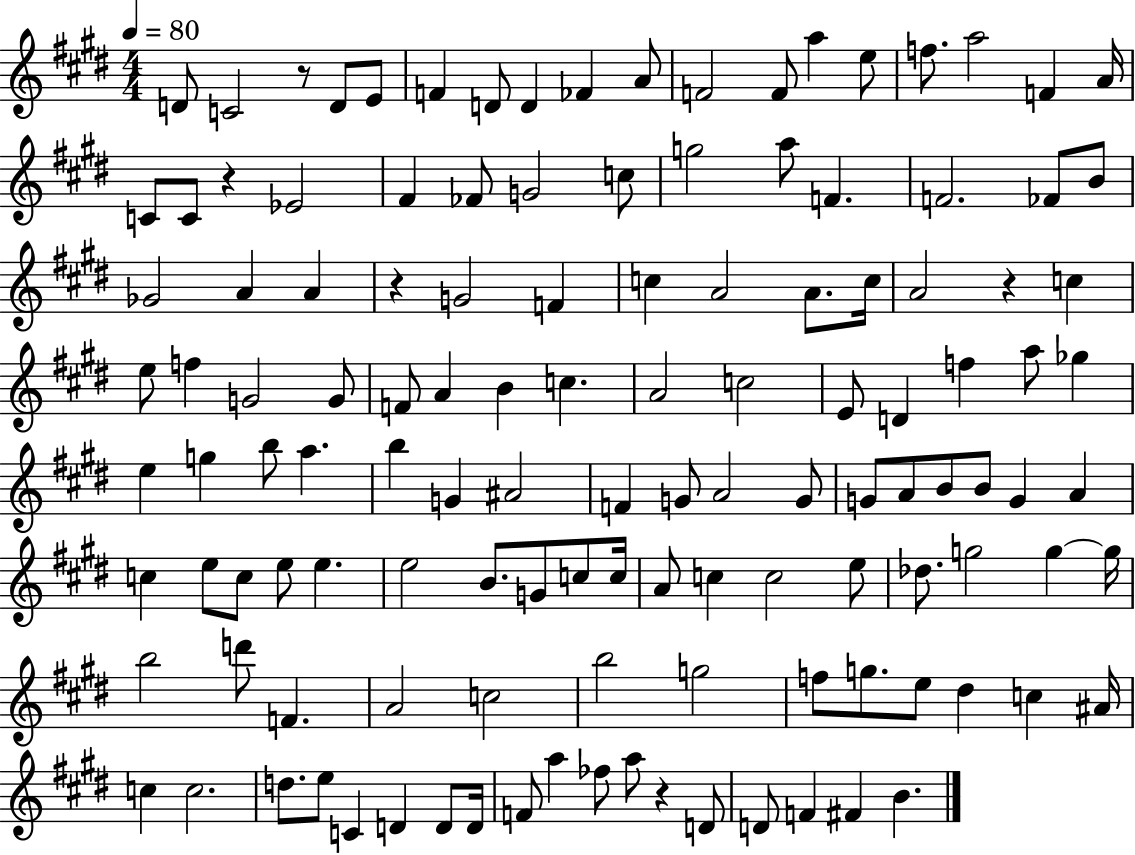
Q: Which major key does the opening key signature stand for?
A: E major